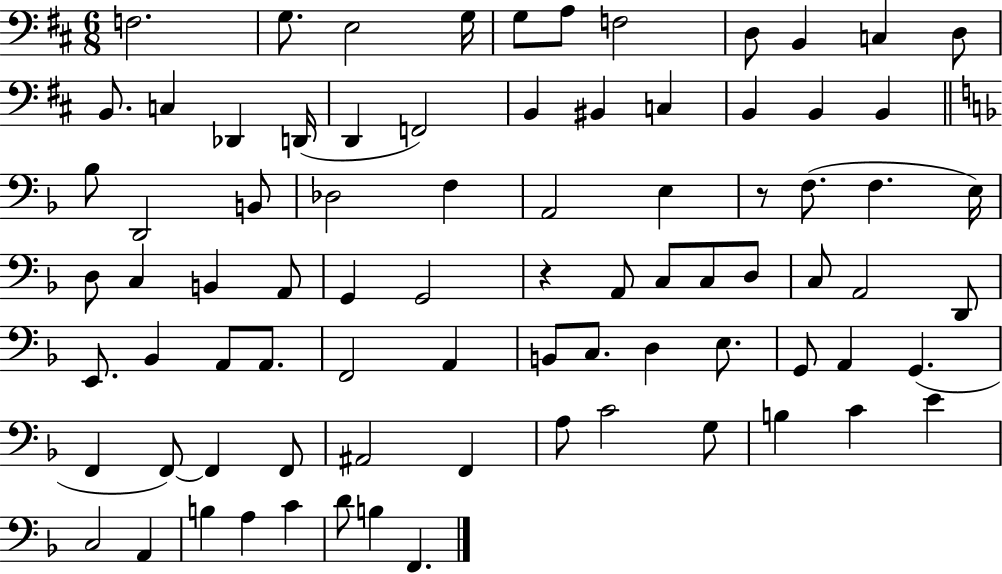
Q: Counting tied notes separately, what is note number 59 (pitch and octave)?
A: G2